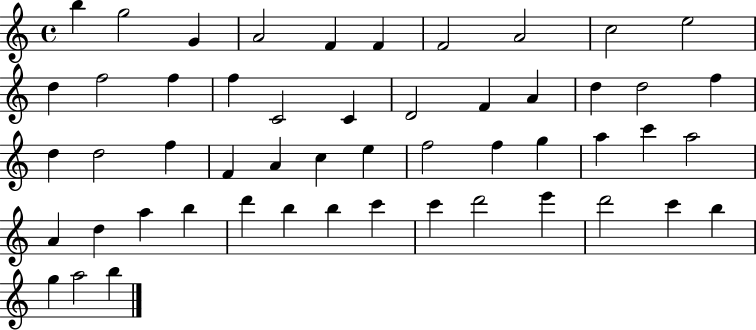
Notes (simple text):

B5/q G5/h G4/q A4/h F4/q F4/q F4/h A4/h C5/h E5/h D5/q F5/h F5/q F5/q C4/h C4/q D4/h F4/q A4/q D5/q D5/h F5/q D5/q D5/h F5/q F4/q A4/q C5/q E5/q F5/h F5/q G5/q A5/q C6/q A5/h A4/q D5/q A5/q B5/q D6/q B5/q B5/q C6/q C6/q D6/h E6/q D6/h C6/q B5/q G5/q A5/h B5/q